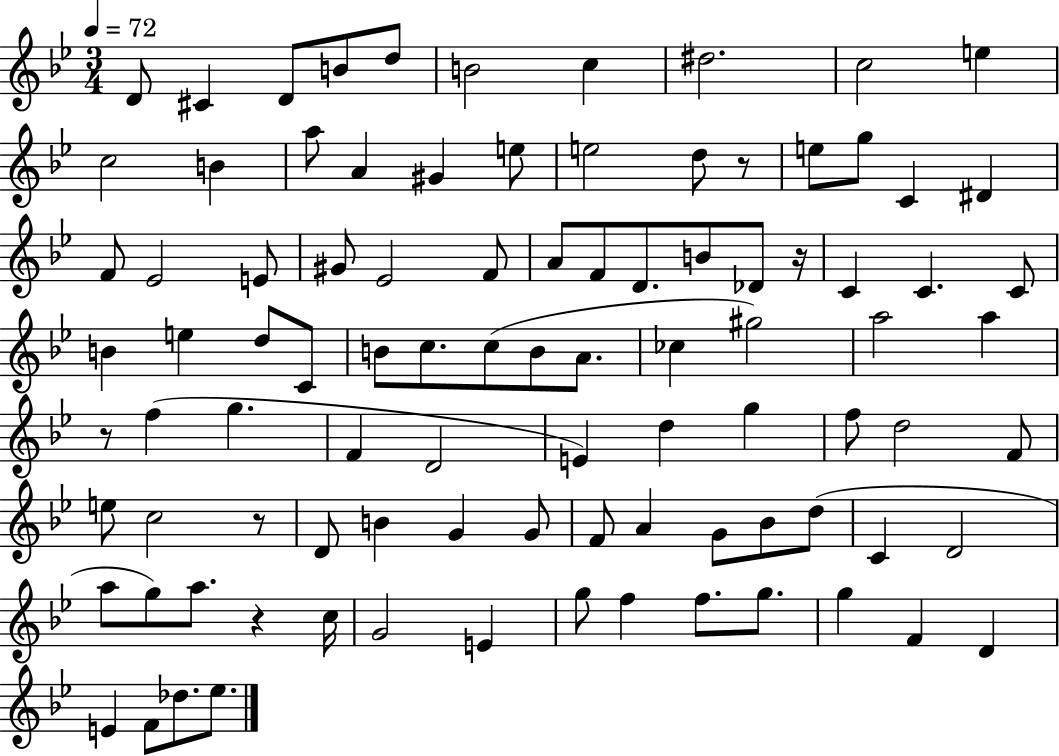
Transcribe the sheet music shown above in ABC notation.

X:1
T:
M:3/4
L:1/8
Q:1/4=72
K:Bb
D ^C2 D =B d | =B4 c2 | ^d6 | c4 =e2 |
c4 =B2 | a A2 ^G2 =e | =e4 d z | =e g C2 ^D2 |
F E4 =E | ^G E4 F | A F D3/2 =B _D z/2 | C2 C3 C |
=B2 =e2 d C | =B c3/2 (c =B A3/2 | _c2 ^g4) | a4 a2 |
z (f2 g3 | F2 D4 | =E2) d2 g2 | f d4 F |
=e c4 z | D =B2 G2 G | F A2 G B (d | C2 D4 |
a g) a3/2 z2 c/2 | G4 =E2 | g f2 f3/2 g3/2 | g2 F2 D2 |
=E2 F _d3/2 _e3/2 |]